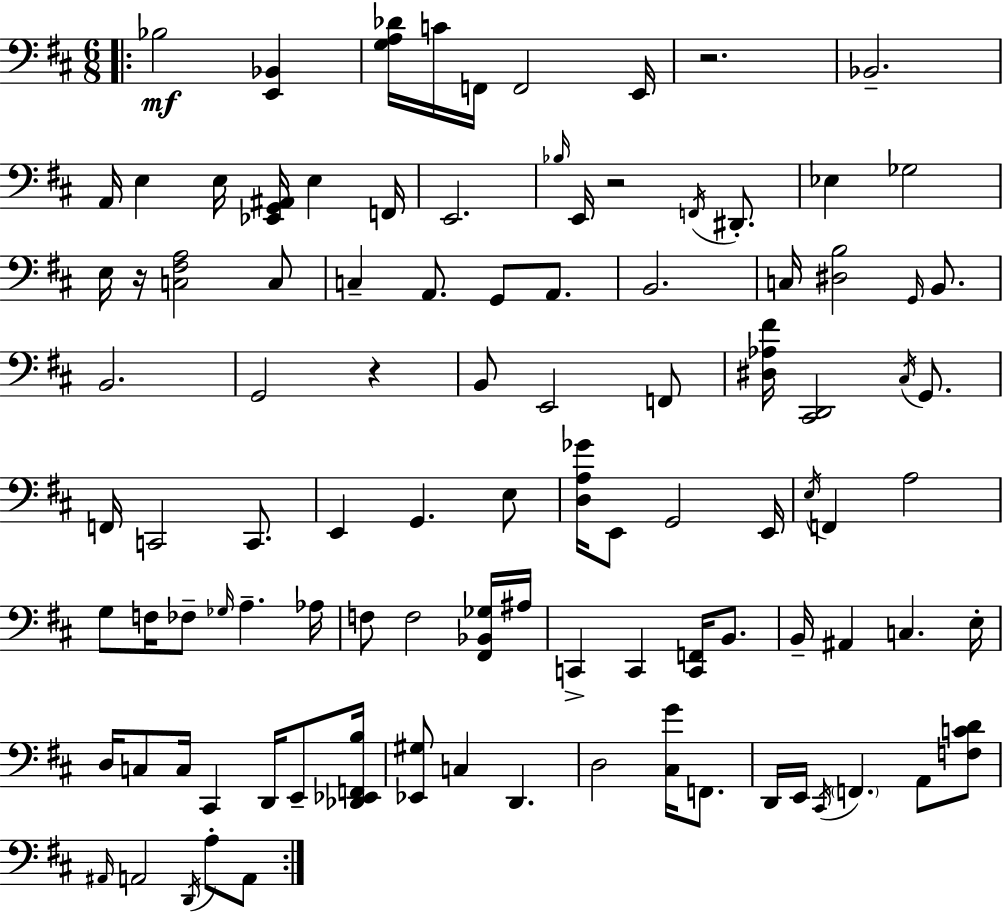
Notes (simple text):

Bb3/h [E2,Bb2]/q [G3,A3,Db4]/s C4/s F2/s F2/h E2/s R/h. Bb2/h. A2/s E3/q E3/s [Eb2,G2,A#2]/s E3/q F2/s E2/h. {Bb3/s} E2/s R/h {F2/s} D#2/e. Eb3/q Gb3/h E3/s R/s [C3,F#3,A3]/h C3/e C3/q A2/e. G2/e A2/e. B2/h. C3/s [D#3,B3]/h {G2/s} B2/e. B2/h. G2/h R/q B2/e E2/h F2/e [D#3,Ab3,F#4]/s [C#2,D2]/h {C#3/s} G2/e. F2/s C2/h C2/e. E2/q G2/q. E3/e [D3,A3,Gb4]/s E2/e G2/h E2/s {E3/s} F2/q A3/h G3/e F3/s Fb3/e {Gb3/s} A3/q. Ab3/s F3/e F3/h [F#2,Bb2,Gb3]/s A#3/s C2/q C2/q [C2,F2]/s B2/e. B2/s A#2/q C3/q. E3/s D3/s C3/e C3/s C#2/q D2/s E2/e [Db2,Eb2,F2,B3]/s [Eb2,G#3]/e C3/q D2/q. D3/h [C#3,G4]/s F2/e. D2/s E2/s {C#2/s} F2/q. A2/e [F3,C4,D4]/e {A#2/s} A2/h {D2/s} A3/e A2/e